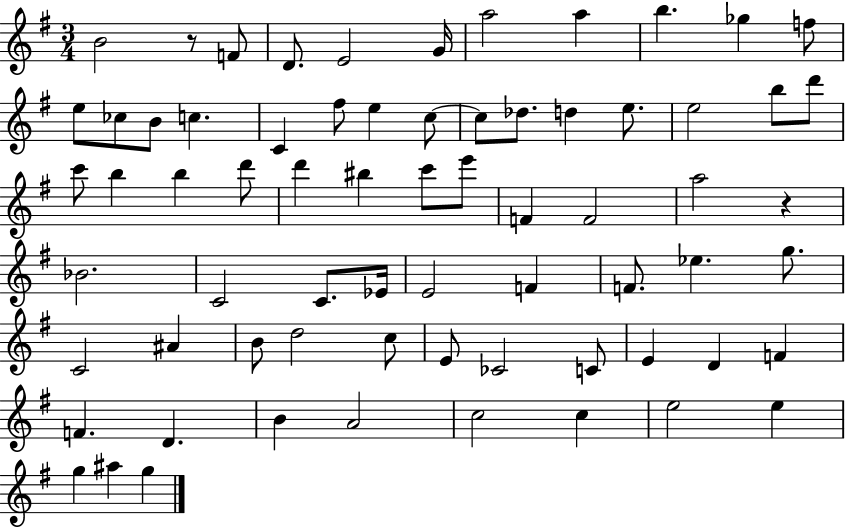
B4/h R/e F4/e D4/e. E4/h G4/s A5/h A5/q B5/q. Gb5/q F5/e E5/e Cb5/e B4/e C5/q. C4/q F#5/e E5/q C5/e C5/e Db5/e. D5/q E5/e. E5/h B5/e D6/e C6/e B5/q B5/q D6/e D6/q B#5/q C6/e E6/e F4/q F4/h A5/h R/q Bb4/h. C4/h C4/e. Eb4/s E4/h F4/q F4/e. Eb5/q. G5/e. C4/h A#4/q B4/e D5/h C5/e E4/e Cb4/h C4/e E4/q D4/q F4/q F4/q. D4/q. B4/q A4/h C5/h C5/q E5/h E5/q G5/q A#5/q G5/q